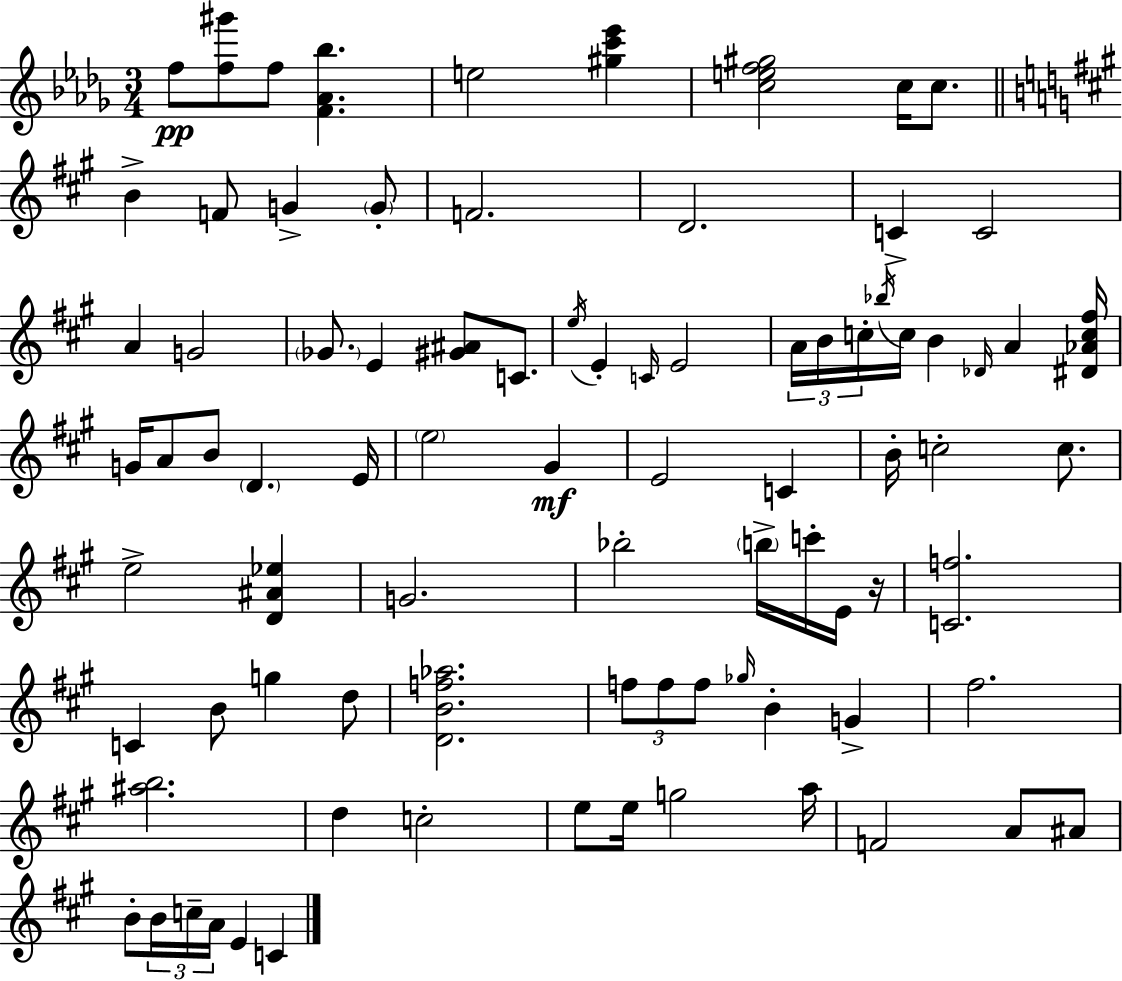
F5/e [F5,G#6]/e F5/e [F4,Ab4,Bb5]/q. E5/h [G#5,C6,Eb6]/q [C5,E5,F5,G#5]/h C5/s C5/e. B4/q F4/e G4/q G4/e F4/h. D4/h. C4/q C4/h A4/q G4/h Gb4/e. E4/q [G#4,A#4]/e C4/e. {E5/s} E4/q {C4/s} E4/h 3(A4/s B4/s C5/s) {Bb5/s} C5/s B4/q {Db4/s} A4/q [D#4,Ab4,C5,F#5]/s G4/s A4/e B4/e D4/q. E4/s E5/h G#4/q E4/h C4/q B4/s C5/h C5/e. E5/h [D4,A#4,Eb5]/q G4/h. Bb5/h B5/s C6/s E4/s R/s [C4,F5]/h. C4/q B4/e G5/q D5/e [D4,B4,F5,Ab5]/h. 3(F5/e F5/e F5/e) {Gb5/s} B4/q G4/q F#5/h. [A#5,B5]/h. D5/q C5/h E5/e E5/s G5/h A5/s F4/h A4/e A#4/e B4/e 3(B4/s C5/s A4/s) E4/q C4/q